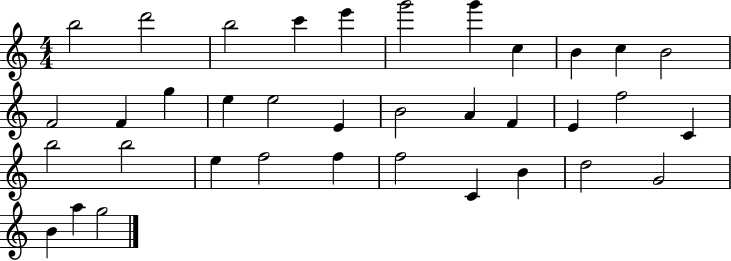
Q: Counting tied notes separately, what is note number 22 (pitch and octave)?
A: F5